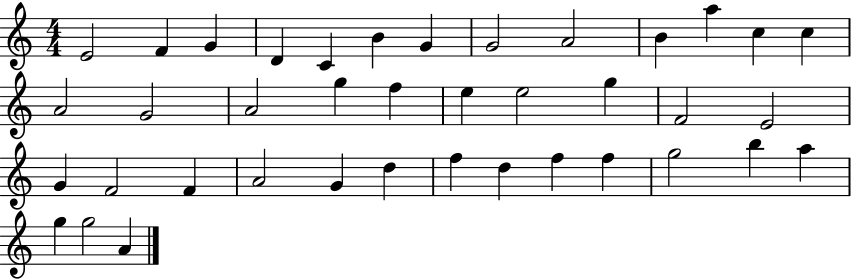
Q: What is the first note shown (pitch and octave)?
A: E4